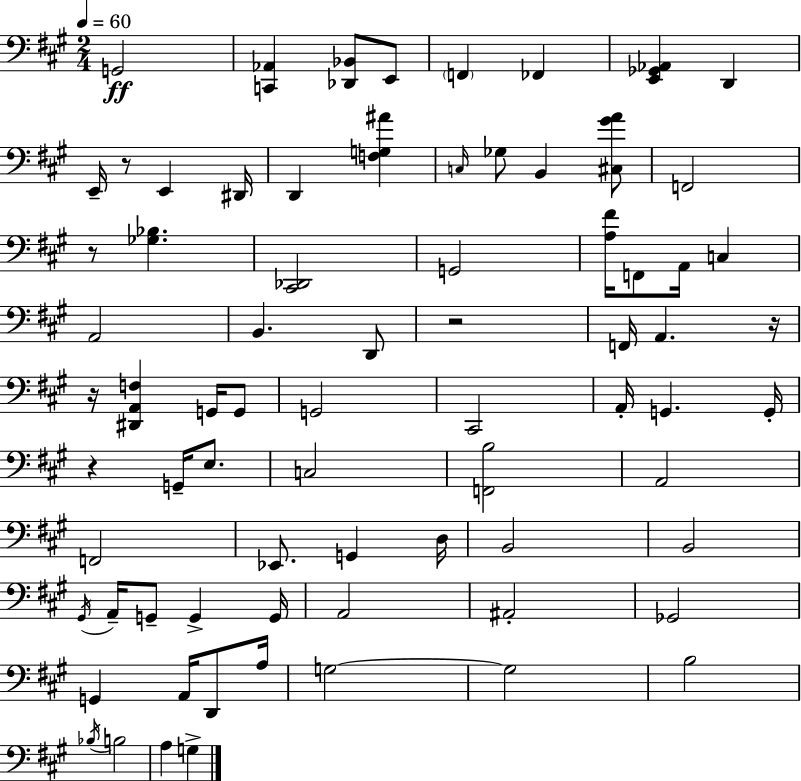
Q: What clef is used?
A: bass